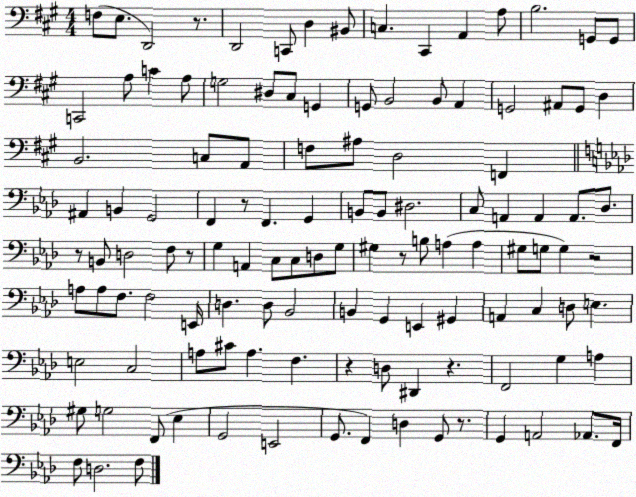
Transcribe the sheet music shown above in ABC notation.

X:1
T:
M:4/4
L:1/8
K:A clef=bass
(=F, E,3/2 D,,4) z3/2 | D,,4 =C,, D,2 ^B,, | =C,3 ^C,,2 A,,2 A, | B,6 =G,, =G,, |
=C,,4 A, =C2 A, | =G,4 ^D, C, =G,,2 | =G,, B,,4 B,, A,,2 | =G,,4 ^A,, =G,, D,2 |
B,,6 =C, A,, | =F, ^A, D,4 =F,,2 ||
K:Ab clef=bass
^A,,2 =B,,2 G,,4 | F,,2 z F,,3 G,,2 | =B,, =B,, ^D,6 | C, =A,,2 =A,,2 =A,,3/2 D,3/2 |
z =B,, =D,4 F, z | G,2 =A,,2 C, C, =D, G, | ^G,2 z =B, (=A,2 =A,2 | ^G, =G, =G,2) z4 |
=A, =A, F,3/2 F,4 =E,,/2 | =D,3 =D, B,,4 | =B,,2 G,,2 =E,,2 ^G,,2 | =A,,2 C,2 =D, =E,3 |
=E,4 C,4 | =A, ^C =A,3 F,3 | z2 =D, ^D,,2 z3 | F,,4 G,2 =A,2 |
^G, =G,4 (F,, E,2 | G,,4 =E,,4 | G,,3/2 F,,2) =D,2 G,, z3/2 | G,,2 =A,,4 _A,,3/2 F,,/2 |
F, =D,6 F, |]